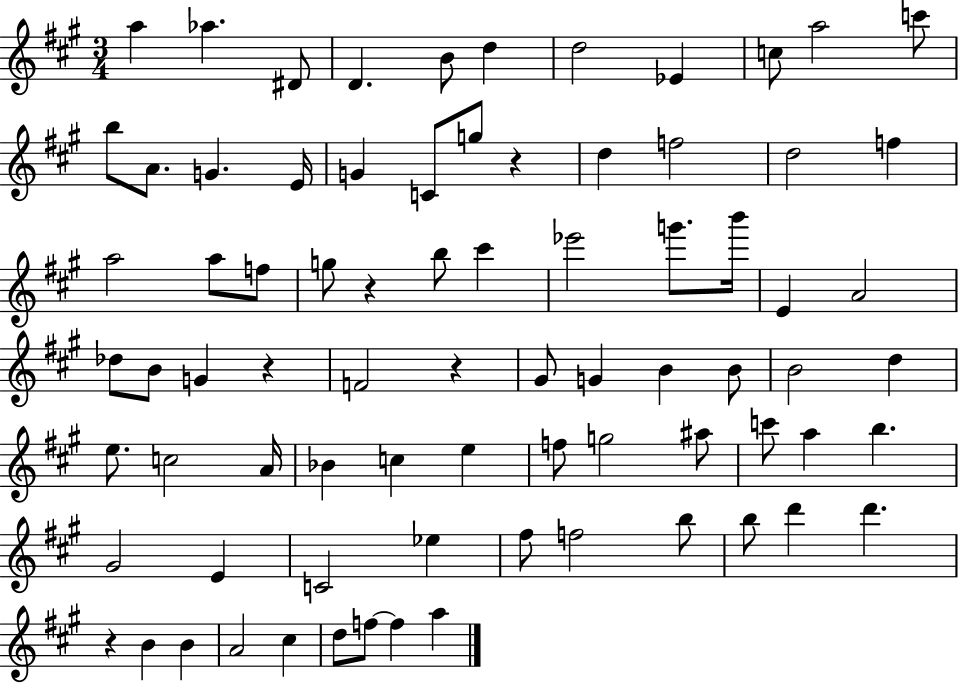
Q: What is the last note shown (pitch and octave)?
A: A5